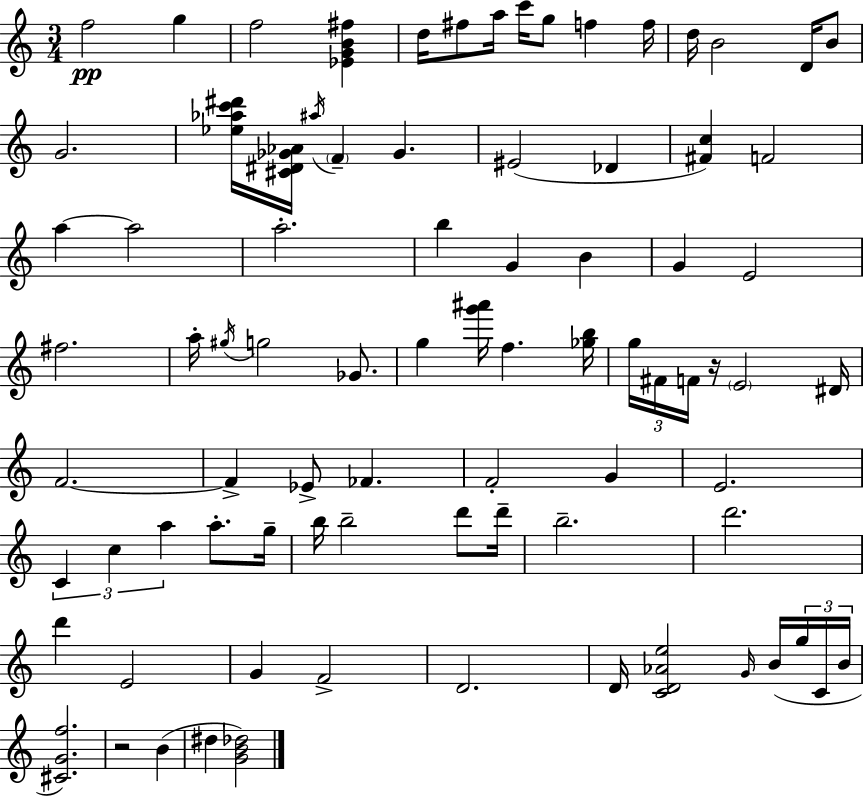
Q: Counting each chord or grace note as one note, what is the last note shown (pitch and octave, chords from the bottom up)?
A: [G4,B4,Db5]